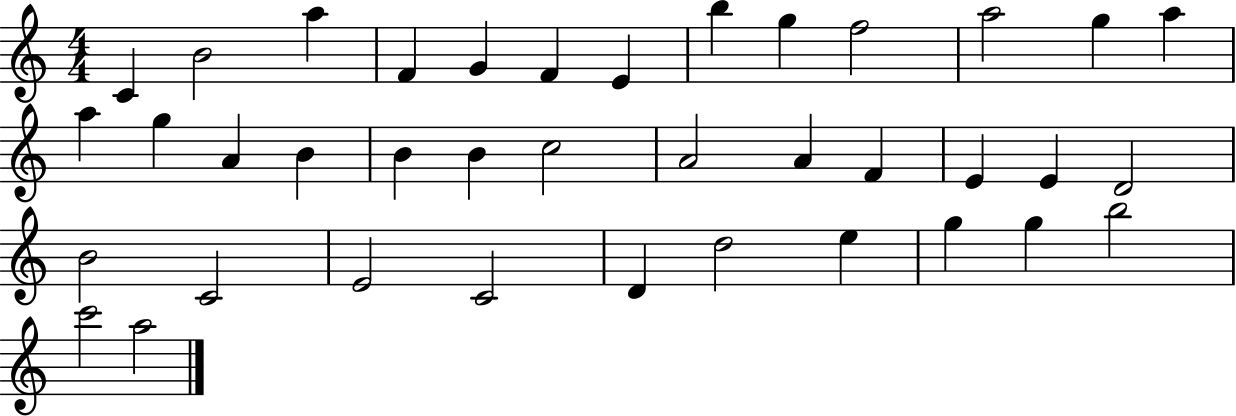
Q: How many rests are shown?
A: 0